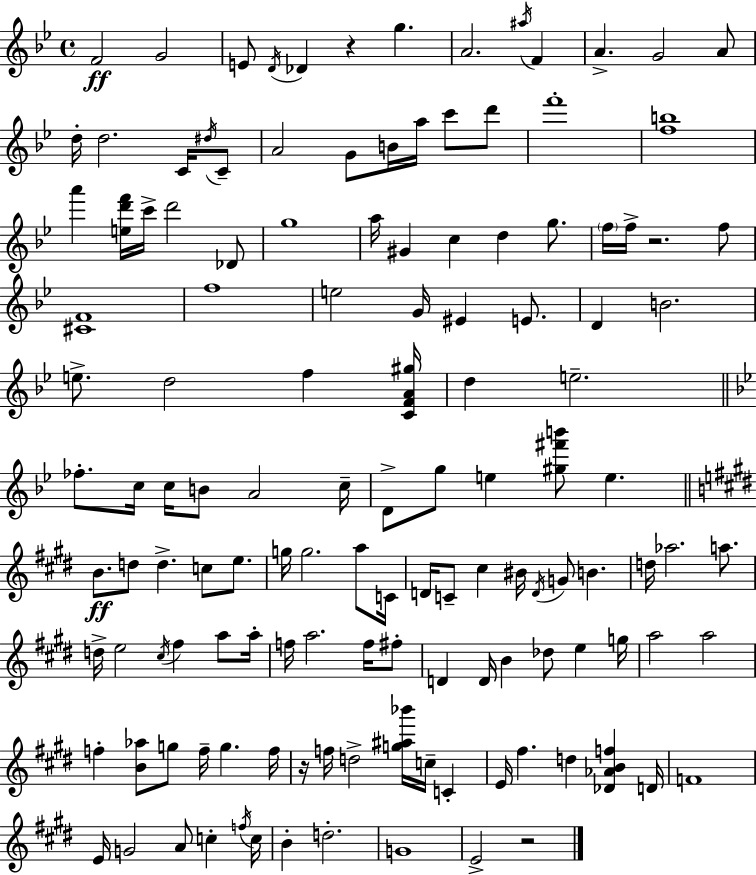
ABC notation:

X:1
T:
M:C
L:1/8
K:Gm
!ff!F4 G4 | =E {/D/2} _D2 z2 g3 | A6 {/^a/2} F2 | !accent!A3 G4 A |
.d/2 d6 C/2 {/^d/2} !tenuto!C | A4 G =B/2 a/2 c' d' | .f'8 | [f=b]8 |
a'2 [=ed'f']/2 !accent!c'/2 d'4 _D | g8 | a/2 ^G2 c2 d2 =g3/2 | f/2 !accent!f/2 z6 f |
[^CF]8 | f8 | =e4 G/2 ^E2 =E3/2 | D2 =B6 |
!accent!=e3/2 d4 f2 [CFA^g]/2 | d2 !tenuto!=e6 ||
K:Gm
._f3/2 c/2 c/2 =B A4 !tenuto!c/2 | !accent!D g =e2 [^g^f'=b'] =e3 ||
K:E
!ff!B3/2 =d !accent!=d3 =c e3/2 | =g/2 =g6 a =C/2 | =D/2 !tenuto!=C ^c2 ^B/2 {/=D/2} =G =B3 | =d/2 _a6 =a3/2 |
!accent!=d/2 e4 {/c/2} f2 a .a/2 | =f/2 a6 =f/2 .^f | =D2 =D/2 B2 _d e2 =g/2 | a4 a4 |
.=f2 [B_a] =g !tenuto!=f/2 =g3 =f/2 | z/2 =f/2 !accent!=d4 [=g^a_b']/2 !tenuto!=c/2 .=C2 | E/2 f3 =d2 [_D_AB=f]2 =D/2 | =F8 |
E/2 =G4 A .=c2 {/=f/2} =c/2 | .B2 .=d6 | =G8 | !accent!E4 z4 |]